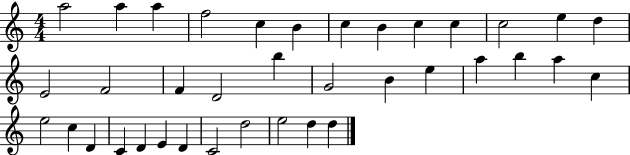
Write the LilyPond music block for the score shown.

{
  \clef treble
  \numericTimeSignature
  \time 4/4
  \key c \major
  a''2 a''4 a''4 | f''2 c''4 b'4 | c''4 b'4 c''4 c''4 | c''2 e''4 d''4 | \break e'2 f'2 | f'4 d'2 b''4 | g'2 b'4 e''4 | a''4 b''4 a''4 c''4 | \break e''2 c''4 d'4 | c'4 d'4 e'4 d'4 | c'2 d''2 | e''2 d''4 d''4 | \break \bar "|."
}